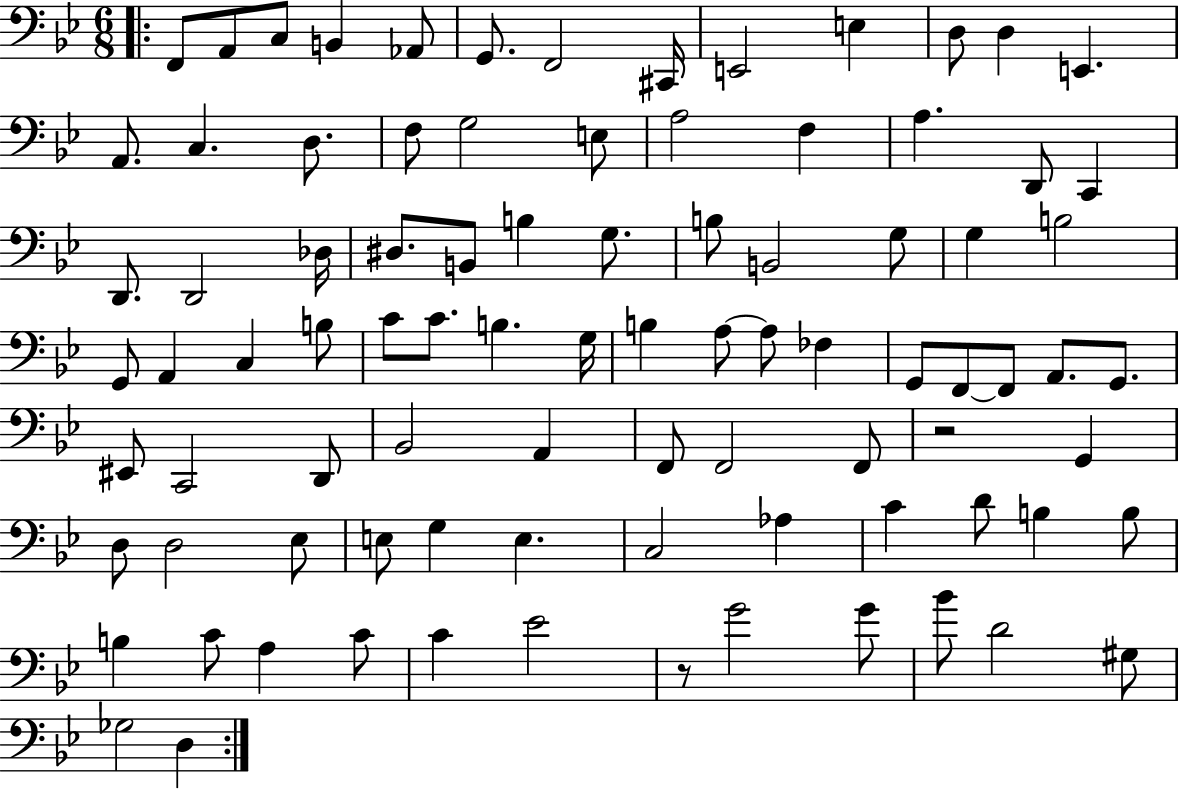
F2/e A2/e C3/e B2/q Ab2/e G2/e. F2/h C#2/s E2/h E3/q D3/e D3/q E2/q. A2/e. C3/q. D3/e. F3/e G3/h E3/e A3/h F3/q A3/q. D2/e C2/q D2/e. D2/h Db3/s D#3/e. B2/e B3/q G3/e. B3/e B2/h G3/e G3/q B3/h G2/e A2/q C3/q B3/e C4/e C4/e. B3/q. G3/s B3/q A3/e A3/e Fb3/q G2/e F2/e F2/e A2/e. G2/e. E#2/e C2/h D2/e Bb2/h A2/q F2/e F2/h F2/e R/h G2/q D3/e D3/h Eb3/e E3/e G3/q E3/q. C3/h Ab3/q C4/q D4/e B3/q B3/e B3/q C4/e A3/q C4/e C4/q Eb4/h R/e G4/h G4/e Bb4/e D4/h G#3/e Gb3/h D3/q